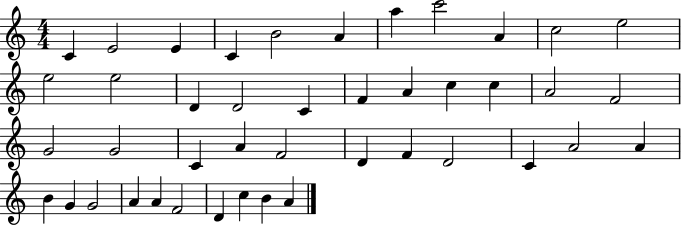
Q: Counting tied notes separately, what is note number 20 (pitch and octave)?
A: C5